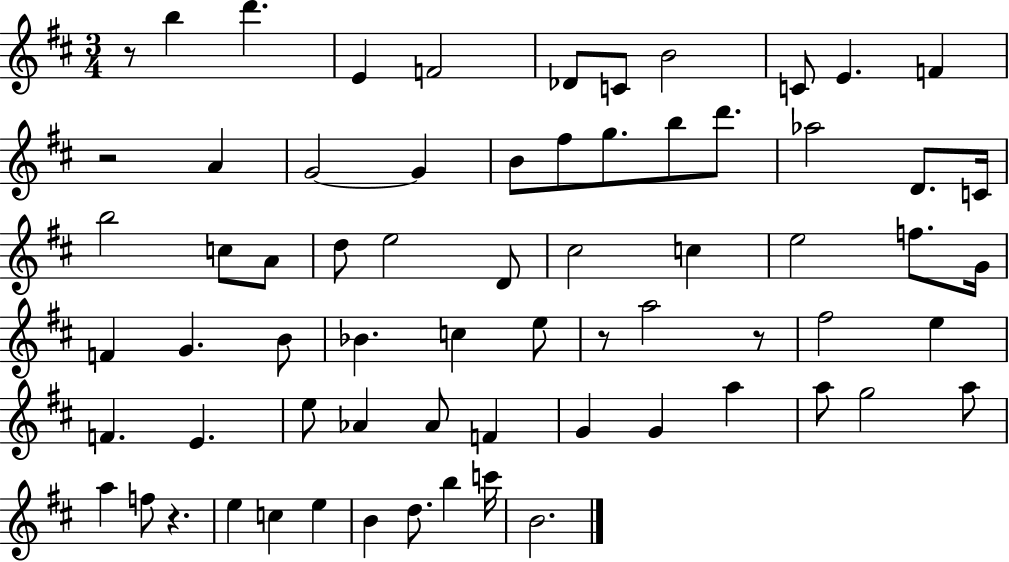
X:1
T:
M:3/4
L:1/8
K:D
z b2 d'3 | E2 =F4 | _D =C B4 | =C E3 =F2 |
z4 A2 | G4- G2 | B f g3/2 b d'3/2 | _a4 D3/2 =C/2 |
b4 =c A | d e4 D | c4 =c2 | e4 =f3/2 G/2 |
=F2 G3 B | _B3 =c2 e | z a4 z | f4 e2 |
=F3 E3 | e _A2 _A =F2 | G2 G2 a2 | a g4 a |
a2 =f z3 | e2 =c2 e2 | B2 d3/2 b2 =c'/2 | B6 |]